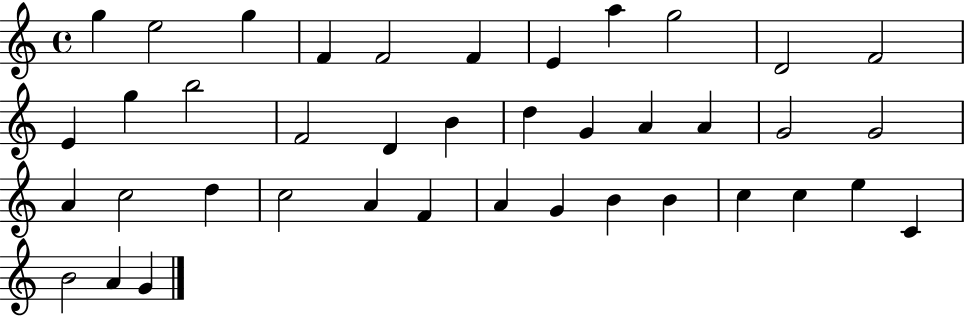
G5/q E5/h G5/q F4/q F4/h F4/q E4/q A5/q G5/h D4/h F4/h E4/q G5/q B5/h F4/h D4/q B4/q D5/q G4/q A4/q A4/q G4/h G4/h A4/q C5/h D5/q C5/h A4/q F4/q A4/q G4/q B4/q B4/q C5/q C5/q E5/q C4/q B4/h A4/q G4/q